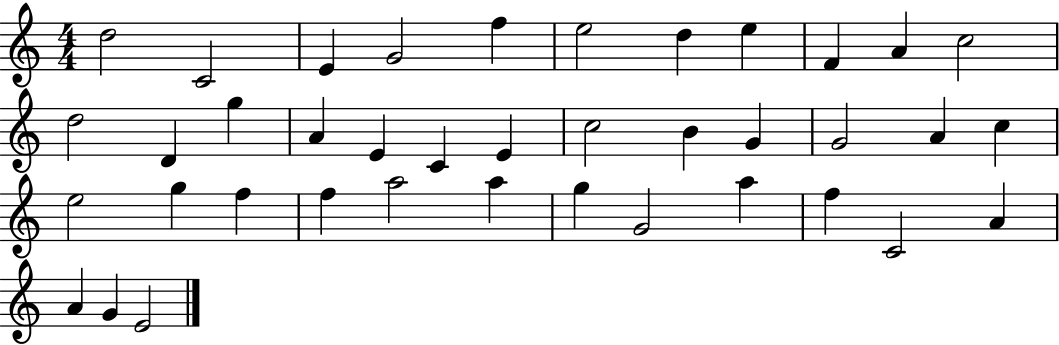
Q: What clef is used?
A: treble